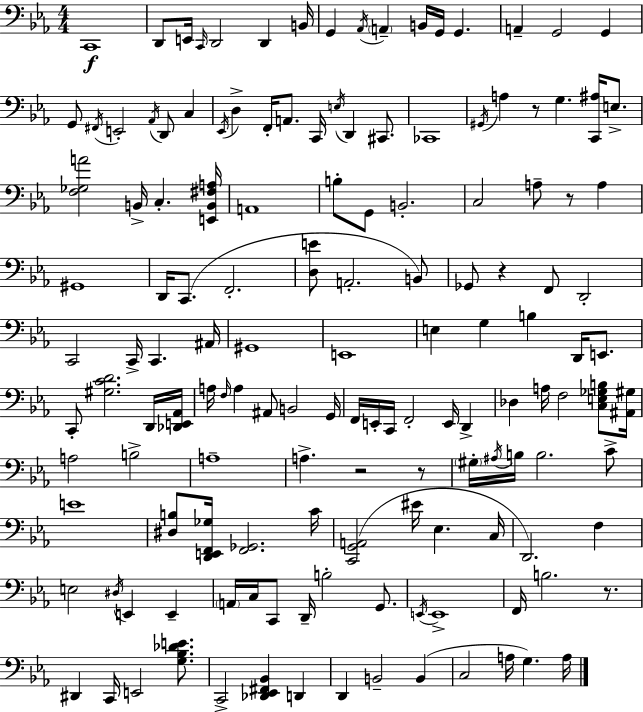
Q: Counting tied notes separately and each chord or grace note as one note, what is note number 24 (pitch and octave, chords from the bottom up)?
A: D3